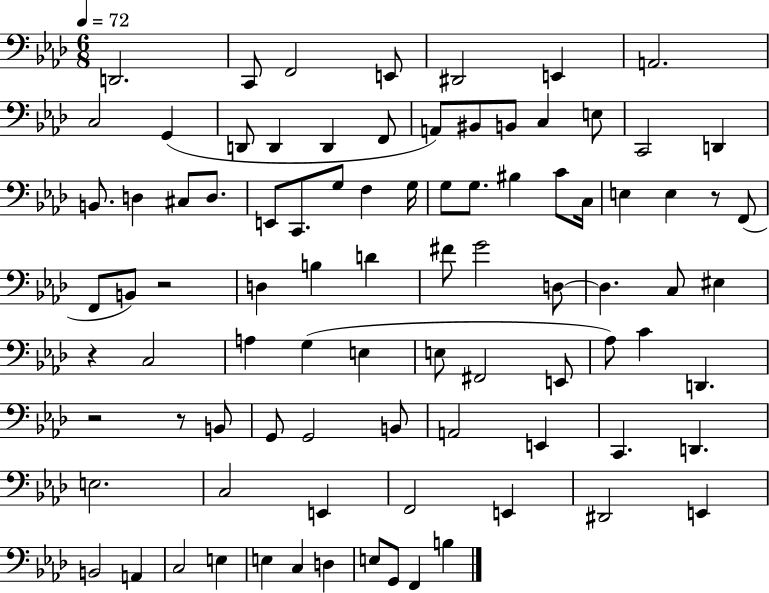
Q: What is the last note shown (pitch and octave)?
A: B3